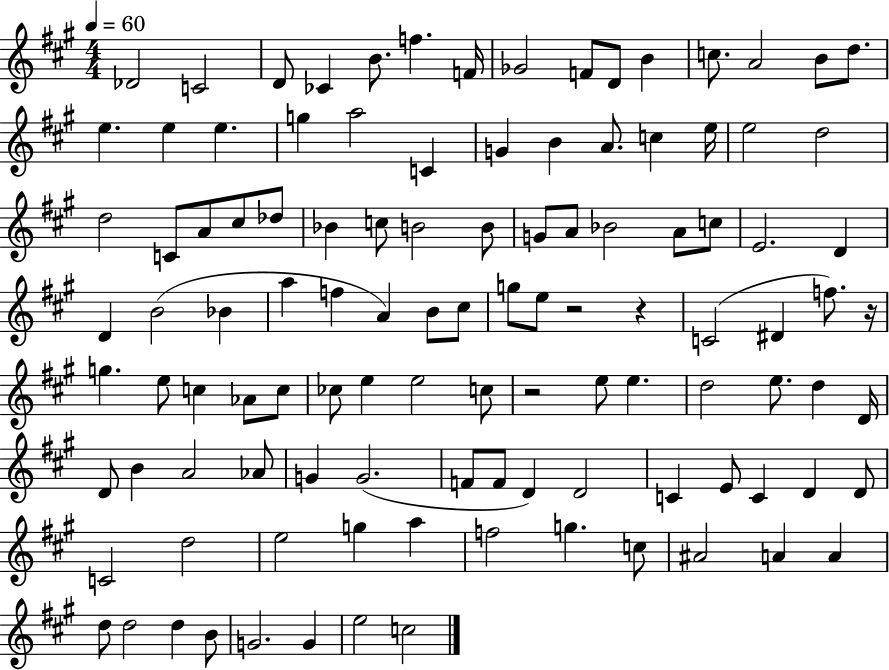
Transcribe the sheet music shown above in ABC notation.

X:1
T:
M:4/4
L:1/8
Q:1/4=60
K:A
_D4 =C4 | D _C2 B3/2 =f3 =F/2 | _G4 =F D B2 | =c3/2 A4 B d3/2 |
e3 e2 e3 | =g2 a4 =C2 | =G2 B2 A3/2 =c2 e/2 | e4 d4 |
d4 =C A ^c _d | _B2 =c =B4 =B | =G A _B4 A =c | E6 D2 |
D2 (B4 _B2 | a2 =f2 A2) B c | =g e z4 z2 | (=C4 ^D2 =f3/2) z/2 |
=g3 e =c2 _A =c | _c e2 e4 =c | z4 e e3 | d4 e3/2 d2 D/2 |
D B2 A4 _A | =G2 (=G6 | =F =F D2) D4 | =C2 E =C2 D2 D |
=C4 d4 | e4 =g2 a2 | =f4 =g3 =c | ^A4 =A2 =A2 |
d d4 d2 B | =G6 =G2 | e4 =c4 |]